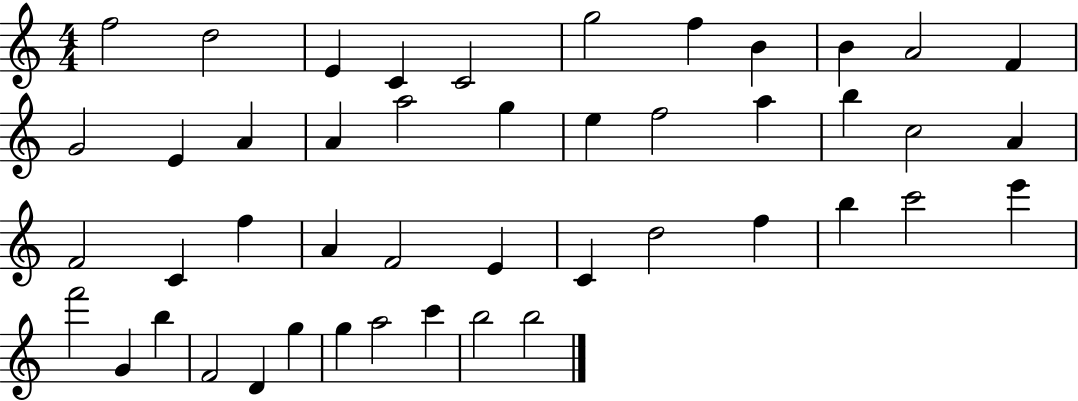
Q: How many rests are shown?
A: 0